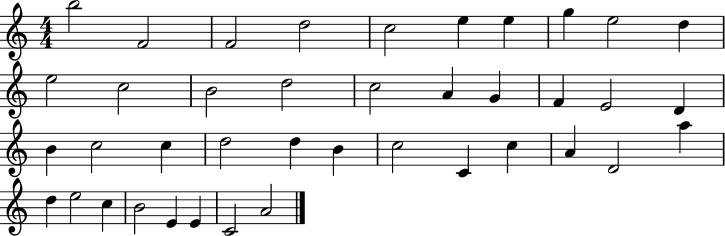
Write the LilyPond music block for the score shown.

{
  \clef treble
  \numericTimeSignature
  \time 4/4
  \key c \major
  b''2 f'2 | f'2 d''2 | c''2 e''4 e''4 | g''4 e''2 d''4 | \break e''2 c''2 | b'2 d''2 | c''2 a'4 g'4 | f'4 e'2 d'4 | \break b'4 c''2 c''4 | d''2 d''4 b'4 | c''2 c'4 c''4 | a'4 d'2 a''4 | \break d''4 e''2 c''4 | b'2 e'4 e'4 | c'2 a'2 | \bar "|."
}